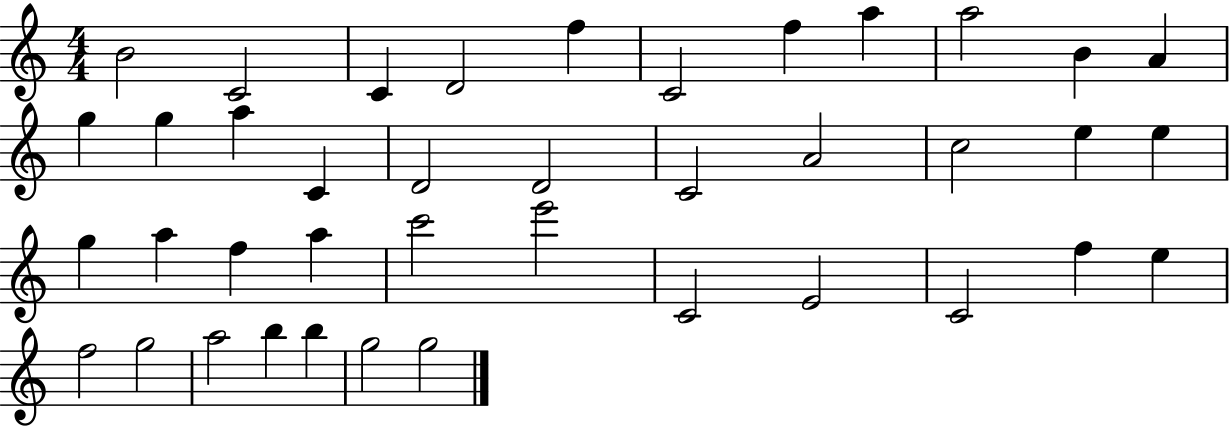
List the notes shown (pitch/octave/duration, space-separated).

B4/h C4/h C4/q D4/h F5/q C4/h F5/q A5/q A5/h B4/q A4/q G5/q G5/q A5/q C4/q D4/h D4/h C4/h A4/h C5/h E5/q E5/q G5/q A5/q F5/q A5/q C6/h E6/h C4/h E4/h C4/h F5/q E5/q F5/h G5/h A5/h B5/q B5/q G5/h G5/h